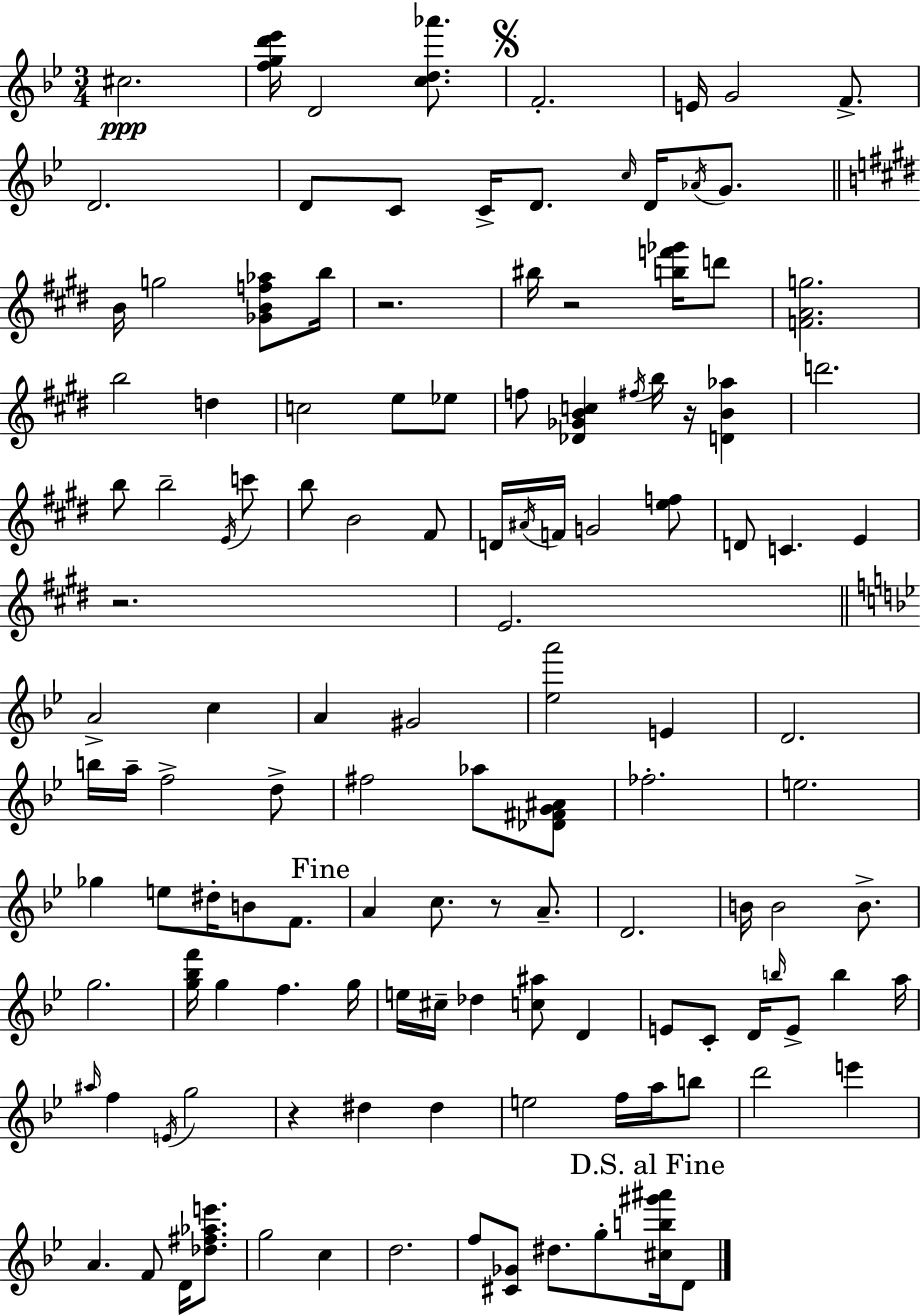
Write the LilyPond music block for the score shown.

{
  \clef treble
  \numericTimeSignature
  \time 3/4
  \key g \minor
  cis''2.\ppp | <f'' g'' d''' ees'''>16 d'2 <c'' d'' aes'''>8. | \mark \markup { \musicglyph "scripts.segno" } f'2.-. | e'16 g'2 f'8.-> | \break d'2. | d'8 c'8 c'16-> d'8. \grace { c''16 } d'16 \acciaccatura { aes'16 } g'8. | \bar "||" \break \key e \major b'16 g''2 <ges' b' f'' aes''>8 b''16 | r2. | bis''16 r2 <b'' f''' ges'''>16 d'''8 | <f' a' g''>2. | \break b''2 d''4 | c''2 e''8 ees''8 | f''8 <des' ges' b' c''>4 \acciaccatura { fis''16 } b''16 r16 <d' b' aes''>4 | d'''2. | \break b''8 b''2-- \acciaccatura { e'16 } c'''8 | b''8 b'2 fis'8 | d'16 \acciaccatura { ais'16 } f'16 g'2 <e'' f''>8 | d'8 c'4. e'4 | \break r2. | e'2. | \bar "||" \break \key bes \major a'2-> c''4 | a'4 gis'2 | <ees'' a'''>2 e'4 | d'2. | \break b''16 a''16-- f''2-> d''8-> | fis''2 aes''8 <des' fis' g' ais'>8 | fes''2.-. | e''2. | \break ges''4 e''8 dis''16-. b'8 f'8. | \once \override Score.RehearsalMark.break-visibility = #begin-of-line-invisible \once \override Score.RehearsalMark.self-alignment-X = #RIGHT \mark "Fine" a'4 c''8. r8 a'8.-- | d'2. | b'16 b'2 b'8.-> | \break g''2. | <g'' bes'' f'''>16 g''4 f''4. g''16 | e''16 cis''16-- des''4 <c'' ais''>8 d'4 | e'8 c'8-. d'16 \grace { b''16 } e'8-> b''4 a''16 | \break \grace { ais''16 } f''4 \acciaccatura { e'16 } g''2 | r4 dis''4 dis''4 | e''2 f''16 a''16 b''8 | d'''2 e'''4 | \break a'4. f'8 d'16 <des'' fis'' aes'' e'''>8. | g''2 c''4 | d''2. | f''8 <cis' ges'>8 dis''8. g''8-. <cis'' b'' gis''' ais'''>16 d'8 | \break \once \override Score.RehearsalMark.break-visibility = #begin-of-line-invisible \once \override Score.RehearsalMark.self-alignment-X = #RIGHT \mark "D.S. al Fine" \bar "|."
}